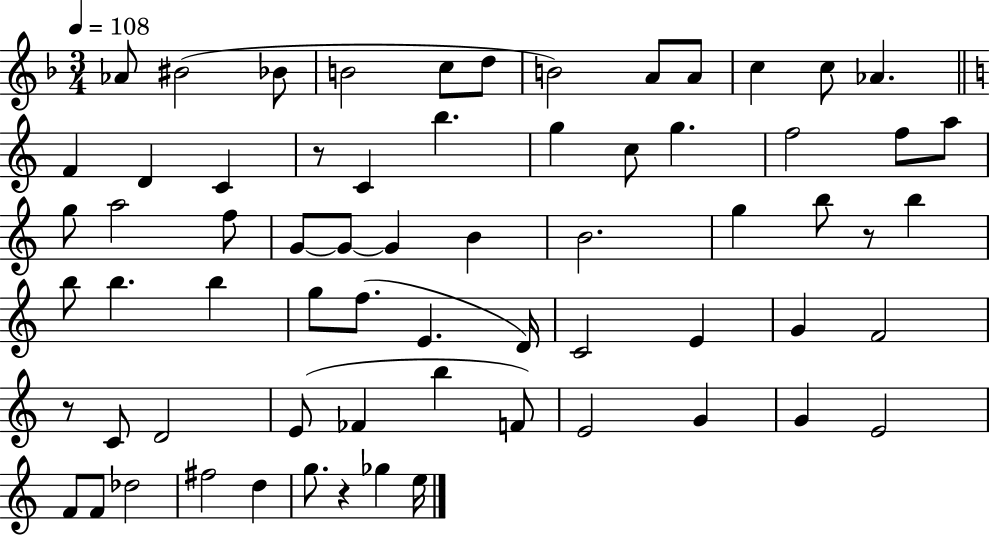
{
  \clef treble
  \numericTimeSignature
  \time 3/4
  \key f \major
  \tempo 4 = 108
  aes'8 bis'2( bes'8 | b'2 c''8 d''8 | b'2) a'8 a'8 | c''4 c''8 aes'4. | \break \bar "||" \break \key c \major f'4 d'4 c'4 | r8 c'4 b''4. | g''4 c''8 g''4. | f''2 f''8 a''8 | \break g''8 a''2 f''8 | g'8~ g'8~ g'4 b'4 | b'2. | g''4 b''8 r8 b''4 | \break b''8 b''4. b''4 | g''8 f''8.( e'4. d'16) | c'2 e'4 | g'4 f'2 | \break r8 c'8 d'2 | e'8( fes'4 b''4 f'8) | e'2 g'4 | g'4 e'2 | \break f'8 f'8 des''2 | fis''2 d''4 | g''8. r4 ges''4 e''16 | \bar "|."
}